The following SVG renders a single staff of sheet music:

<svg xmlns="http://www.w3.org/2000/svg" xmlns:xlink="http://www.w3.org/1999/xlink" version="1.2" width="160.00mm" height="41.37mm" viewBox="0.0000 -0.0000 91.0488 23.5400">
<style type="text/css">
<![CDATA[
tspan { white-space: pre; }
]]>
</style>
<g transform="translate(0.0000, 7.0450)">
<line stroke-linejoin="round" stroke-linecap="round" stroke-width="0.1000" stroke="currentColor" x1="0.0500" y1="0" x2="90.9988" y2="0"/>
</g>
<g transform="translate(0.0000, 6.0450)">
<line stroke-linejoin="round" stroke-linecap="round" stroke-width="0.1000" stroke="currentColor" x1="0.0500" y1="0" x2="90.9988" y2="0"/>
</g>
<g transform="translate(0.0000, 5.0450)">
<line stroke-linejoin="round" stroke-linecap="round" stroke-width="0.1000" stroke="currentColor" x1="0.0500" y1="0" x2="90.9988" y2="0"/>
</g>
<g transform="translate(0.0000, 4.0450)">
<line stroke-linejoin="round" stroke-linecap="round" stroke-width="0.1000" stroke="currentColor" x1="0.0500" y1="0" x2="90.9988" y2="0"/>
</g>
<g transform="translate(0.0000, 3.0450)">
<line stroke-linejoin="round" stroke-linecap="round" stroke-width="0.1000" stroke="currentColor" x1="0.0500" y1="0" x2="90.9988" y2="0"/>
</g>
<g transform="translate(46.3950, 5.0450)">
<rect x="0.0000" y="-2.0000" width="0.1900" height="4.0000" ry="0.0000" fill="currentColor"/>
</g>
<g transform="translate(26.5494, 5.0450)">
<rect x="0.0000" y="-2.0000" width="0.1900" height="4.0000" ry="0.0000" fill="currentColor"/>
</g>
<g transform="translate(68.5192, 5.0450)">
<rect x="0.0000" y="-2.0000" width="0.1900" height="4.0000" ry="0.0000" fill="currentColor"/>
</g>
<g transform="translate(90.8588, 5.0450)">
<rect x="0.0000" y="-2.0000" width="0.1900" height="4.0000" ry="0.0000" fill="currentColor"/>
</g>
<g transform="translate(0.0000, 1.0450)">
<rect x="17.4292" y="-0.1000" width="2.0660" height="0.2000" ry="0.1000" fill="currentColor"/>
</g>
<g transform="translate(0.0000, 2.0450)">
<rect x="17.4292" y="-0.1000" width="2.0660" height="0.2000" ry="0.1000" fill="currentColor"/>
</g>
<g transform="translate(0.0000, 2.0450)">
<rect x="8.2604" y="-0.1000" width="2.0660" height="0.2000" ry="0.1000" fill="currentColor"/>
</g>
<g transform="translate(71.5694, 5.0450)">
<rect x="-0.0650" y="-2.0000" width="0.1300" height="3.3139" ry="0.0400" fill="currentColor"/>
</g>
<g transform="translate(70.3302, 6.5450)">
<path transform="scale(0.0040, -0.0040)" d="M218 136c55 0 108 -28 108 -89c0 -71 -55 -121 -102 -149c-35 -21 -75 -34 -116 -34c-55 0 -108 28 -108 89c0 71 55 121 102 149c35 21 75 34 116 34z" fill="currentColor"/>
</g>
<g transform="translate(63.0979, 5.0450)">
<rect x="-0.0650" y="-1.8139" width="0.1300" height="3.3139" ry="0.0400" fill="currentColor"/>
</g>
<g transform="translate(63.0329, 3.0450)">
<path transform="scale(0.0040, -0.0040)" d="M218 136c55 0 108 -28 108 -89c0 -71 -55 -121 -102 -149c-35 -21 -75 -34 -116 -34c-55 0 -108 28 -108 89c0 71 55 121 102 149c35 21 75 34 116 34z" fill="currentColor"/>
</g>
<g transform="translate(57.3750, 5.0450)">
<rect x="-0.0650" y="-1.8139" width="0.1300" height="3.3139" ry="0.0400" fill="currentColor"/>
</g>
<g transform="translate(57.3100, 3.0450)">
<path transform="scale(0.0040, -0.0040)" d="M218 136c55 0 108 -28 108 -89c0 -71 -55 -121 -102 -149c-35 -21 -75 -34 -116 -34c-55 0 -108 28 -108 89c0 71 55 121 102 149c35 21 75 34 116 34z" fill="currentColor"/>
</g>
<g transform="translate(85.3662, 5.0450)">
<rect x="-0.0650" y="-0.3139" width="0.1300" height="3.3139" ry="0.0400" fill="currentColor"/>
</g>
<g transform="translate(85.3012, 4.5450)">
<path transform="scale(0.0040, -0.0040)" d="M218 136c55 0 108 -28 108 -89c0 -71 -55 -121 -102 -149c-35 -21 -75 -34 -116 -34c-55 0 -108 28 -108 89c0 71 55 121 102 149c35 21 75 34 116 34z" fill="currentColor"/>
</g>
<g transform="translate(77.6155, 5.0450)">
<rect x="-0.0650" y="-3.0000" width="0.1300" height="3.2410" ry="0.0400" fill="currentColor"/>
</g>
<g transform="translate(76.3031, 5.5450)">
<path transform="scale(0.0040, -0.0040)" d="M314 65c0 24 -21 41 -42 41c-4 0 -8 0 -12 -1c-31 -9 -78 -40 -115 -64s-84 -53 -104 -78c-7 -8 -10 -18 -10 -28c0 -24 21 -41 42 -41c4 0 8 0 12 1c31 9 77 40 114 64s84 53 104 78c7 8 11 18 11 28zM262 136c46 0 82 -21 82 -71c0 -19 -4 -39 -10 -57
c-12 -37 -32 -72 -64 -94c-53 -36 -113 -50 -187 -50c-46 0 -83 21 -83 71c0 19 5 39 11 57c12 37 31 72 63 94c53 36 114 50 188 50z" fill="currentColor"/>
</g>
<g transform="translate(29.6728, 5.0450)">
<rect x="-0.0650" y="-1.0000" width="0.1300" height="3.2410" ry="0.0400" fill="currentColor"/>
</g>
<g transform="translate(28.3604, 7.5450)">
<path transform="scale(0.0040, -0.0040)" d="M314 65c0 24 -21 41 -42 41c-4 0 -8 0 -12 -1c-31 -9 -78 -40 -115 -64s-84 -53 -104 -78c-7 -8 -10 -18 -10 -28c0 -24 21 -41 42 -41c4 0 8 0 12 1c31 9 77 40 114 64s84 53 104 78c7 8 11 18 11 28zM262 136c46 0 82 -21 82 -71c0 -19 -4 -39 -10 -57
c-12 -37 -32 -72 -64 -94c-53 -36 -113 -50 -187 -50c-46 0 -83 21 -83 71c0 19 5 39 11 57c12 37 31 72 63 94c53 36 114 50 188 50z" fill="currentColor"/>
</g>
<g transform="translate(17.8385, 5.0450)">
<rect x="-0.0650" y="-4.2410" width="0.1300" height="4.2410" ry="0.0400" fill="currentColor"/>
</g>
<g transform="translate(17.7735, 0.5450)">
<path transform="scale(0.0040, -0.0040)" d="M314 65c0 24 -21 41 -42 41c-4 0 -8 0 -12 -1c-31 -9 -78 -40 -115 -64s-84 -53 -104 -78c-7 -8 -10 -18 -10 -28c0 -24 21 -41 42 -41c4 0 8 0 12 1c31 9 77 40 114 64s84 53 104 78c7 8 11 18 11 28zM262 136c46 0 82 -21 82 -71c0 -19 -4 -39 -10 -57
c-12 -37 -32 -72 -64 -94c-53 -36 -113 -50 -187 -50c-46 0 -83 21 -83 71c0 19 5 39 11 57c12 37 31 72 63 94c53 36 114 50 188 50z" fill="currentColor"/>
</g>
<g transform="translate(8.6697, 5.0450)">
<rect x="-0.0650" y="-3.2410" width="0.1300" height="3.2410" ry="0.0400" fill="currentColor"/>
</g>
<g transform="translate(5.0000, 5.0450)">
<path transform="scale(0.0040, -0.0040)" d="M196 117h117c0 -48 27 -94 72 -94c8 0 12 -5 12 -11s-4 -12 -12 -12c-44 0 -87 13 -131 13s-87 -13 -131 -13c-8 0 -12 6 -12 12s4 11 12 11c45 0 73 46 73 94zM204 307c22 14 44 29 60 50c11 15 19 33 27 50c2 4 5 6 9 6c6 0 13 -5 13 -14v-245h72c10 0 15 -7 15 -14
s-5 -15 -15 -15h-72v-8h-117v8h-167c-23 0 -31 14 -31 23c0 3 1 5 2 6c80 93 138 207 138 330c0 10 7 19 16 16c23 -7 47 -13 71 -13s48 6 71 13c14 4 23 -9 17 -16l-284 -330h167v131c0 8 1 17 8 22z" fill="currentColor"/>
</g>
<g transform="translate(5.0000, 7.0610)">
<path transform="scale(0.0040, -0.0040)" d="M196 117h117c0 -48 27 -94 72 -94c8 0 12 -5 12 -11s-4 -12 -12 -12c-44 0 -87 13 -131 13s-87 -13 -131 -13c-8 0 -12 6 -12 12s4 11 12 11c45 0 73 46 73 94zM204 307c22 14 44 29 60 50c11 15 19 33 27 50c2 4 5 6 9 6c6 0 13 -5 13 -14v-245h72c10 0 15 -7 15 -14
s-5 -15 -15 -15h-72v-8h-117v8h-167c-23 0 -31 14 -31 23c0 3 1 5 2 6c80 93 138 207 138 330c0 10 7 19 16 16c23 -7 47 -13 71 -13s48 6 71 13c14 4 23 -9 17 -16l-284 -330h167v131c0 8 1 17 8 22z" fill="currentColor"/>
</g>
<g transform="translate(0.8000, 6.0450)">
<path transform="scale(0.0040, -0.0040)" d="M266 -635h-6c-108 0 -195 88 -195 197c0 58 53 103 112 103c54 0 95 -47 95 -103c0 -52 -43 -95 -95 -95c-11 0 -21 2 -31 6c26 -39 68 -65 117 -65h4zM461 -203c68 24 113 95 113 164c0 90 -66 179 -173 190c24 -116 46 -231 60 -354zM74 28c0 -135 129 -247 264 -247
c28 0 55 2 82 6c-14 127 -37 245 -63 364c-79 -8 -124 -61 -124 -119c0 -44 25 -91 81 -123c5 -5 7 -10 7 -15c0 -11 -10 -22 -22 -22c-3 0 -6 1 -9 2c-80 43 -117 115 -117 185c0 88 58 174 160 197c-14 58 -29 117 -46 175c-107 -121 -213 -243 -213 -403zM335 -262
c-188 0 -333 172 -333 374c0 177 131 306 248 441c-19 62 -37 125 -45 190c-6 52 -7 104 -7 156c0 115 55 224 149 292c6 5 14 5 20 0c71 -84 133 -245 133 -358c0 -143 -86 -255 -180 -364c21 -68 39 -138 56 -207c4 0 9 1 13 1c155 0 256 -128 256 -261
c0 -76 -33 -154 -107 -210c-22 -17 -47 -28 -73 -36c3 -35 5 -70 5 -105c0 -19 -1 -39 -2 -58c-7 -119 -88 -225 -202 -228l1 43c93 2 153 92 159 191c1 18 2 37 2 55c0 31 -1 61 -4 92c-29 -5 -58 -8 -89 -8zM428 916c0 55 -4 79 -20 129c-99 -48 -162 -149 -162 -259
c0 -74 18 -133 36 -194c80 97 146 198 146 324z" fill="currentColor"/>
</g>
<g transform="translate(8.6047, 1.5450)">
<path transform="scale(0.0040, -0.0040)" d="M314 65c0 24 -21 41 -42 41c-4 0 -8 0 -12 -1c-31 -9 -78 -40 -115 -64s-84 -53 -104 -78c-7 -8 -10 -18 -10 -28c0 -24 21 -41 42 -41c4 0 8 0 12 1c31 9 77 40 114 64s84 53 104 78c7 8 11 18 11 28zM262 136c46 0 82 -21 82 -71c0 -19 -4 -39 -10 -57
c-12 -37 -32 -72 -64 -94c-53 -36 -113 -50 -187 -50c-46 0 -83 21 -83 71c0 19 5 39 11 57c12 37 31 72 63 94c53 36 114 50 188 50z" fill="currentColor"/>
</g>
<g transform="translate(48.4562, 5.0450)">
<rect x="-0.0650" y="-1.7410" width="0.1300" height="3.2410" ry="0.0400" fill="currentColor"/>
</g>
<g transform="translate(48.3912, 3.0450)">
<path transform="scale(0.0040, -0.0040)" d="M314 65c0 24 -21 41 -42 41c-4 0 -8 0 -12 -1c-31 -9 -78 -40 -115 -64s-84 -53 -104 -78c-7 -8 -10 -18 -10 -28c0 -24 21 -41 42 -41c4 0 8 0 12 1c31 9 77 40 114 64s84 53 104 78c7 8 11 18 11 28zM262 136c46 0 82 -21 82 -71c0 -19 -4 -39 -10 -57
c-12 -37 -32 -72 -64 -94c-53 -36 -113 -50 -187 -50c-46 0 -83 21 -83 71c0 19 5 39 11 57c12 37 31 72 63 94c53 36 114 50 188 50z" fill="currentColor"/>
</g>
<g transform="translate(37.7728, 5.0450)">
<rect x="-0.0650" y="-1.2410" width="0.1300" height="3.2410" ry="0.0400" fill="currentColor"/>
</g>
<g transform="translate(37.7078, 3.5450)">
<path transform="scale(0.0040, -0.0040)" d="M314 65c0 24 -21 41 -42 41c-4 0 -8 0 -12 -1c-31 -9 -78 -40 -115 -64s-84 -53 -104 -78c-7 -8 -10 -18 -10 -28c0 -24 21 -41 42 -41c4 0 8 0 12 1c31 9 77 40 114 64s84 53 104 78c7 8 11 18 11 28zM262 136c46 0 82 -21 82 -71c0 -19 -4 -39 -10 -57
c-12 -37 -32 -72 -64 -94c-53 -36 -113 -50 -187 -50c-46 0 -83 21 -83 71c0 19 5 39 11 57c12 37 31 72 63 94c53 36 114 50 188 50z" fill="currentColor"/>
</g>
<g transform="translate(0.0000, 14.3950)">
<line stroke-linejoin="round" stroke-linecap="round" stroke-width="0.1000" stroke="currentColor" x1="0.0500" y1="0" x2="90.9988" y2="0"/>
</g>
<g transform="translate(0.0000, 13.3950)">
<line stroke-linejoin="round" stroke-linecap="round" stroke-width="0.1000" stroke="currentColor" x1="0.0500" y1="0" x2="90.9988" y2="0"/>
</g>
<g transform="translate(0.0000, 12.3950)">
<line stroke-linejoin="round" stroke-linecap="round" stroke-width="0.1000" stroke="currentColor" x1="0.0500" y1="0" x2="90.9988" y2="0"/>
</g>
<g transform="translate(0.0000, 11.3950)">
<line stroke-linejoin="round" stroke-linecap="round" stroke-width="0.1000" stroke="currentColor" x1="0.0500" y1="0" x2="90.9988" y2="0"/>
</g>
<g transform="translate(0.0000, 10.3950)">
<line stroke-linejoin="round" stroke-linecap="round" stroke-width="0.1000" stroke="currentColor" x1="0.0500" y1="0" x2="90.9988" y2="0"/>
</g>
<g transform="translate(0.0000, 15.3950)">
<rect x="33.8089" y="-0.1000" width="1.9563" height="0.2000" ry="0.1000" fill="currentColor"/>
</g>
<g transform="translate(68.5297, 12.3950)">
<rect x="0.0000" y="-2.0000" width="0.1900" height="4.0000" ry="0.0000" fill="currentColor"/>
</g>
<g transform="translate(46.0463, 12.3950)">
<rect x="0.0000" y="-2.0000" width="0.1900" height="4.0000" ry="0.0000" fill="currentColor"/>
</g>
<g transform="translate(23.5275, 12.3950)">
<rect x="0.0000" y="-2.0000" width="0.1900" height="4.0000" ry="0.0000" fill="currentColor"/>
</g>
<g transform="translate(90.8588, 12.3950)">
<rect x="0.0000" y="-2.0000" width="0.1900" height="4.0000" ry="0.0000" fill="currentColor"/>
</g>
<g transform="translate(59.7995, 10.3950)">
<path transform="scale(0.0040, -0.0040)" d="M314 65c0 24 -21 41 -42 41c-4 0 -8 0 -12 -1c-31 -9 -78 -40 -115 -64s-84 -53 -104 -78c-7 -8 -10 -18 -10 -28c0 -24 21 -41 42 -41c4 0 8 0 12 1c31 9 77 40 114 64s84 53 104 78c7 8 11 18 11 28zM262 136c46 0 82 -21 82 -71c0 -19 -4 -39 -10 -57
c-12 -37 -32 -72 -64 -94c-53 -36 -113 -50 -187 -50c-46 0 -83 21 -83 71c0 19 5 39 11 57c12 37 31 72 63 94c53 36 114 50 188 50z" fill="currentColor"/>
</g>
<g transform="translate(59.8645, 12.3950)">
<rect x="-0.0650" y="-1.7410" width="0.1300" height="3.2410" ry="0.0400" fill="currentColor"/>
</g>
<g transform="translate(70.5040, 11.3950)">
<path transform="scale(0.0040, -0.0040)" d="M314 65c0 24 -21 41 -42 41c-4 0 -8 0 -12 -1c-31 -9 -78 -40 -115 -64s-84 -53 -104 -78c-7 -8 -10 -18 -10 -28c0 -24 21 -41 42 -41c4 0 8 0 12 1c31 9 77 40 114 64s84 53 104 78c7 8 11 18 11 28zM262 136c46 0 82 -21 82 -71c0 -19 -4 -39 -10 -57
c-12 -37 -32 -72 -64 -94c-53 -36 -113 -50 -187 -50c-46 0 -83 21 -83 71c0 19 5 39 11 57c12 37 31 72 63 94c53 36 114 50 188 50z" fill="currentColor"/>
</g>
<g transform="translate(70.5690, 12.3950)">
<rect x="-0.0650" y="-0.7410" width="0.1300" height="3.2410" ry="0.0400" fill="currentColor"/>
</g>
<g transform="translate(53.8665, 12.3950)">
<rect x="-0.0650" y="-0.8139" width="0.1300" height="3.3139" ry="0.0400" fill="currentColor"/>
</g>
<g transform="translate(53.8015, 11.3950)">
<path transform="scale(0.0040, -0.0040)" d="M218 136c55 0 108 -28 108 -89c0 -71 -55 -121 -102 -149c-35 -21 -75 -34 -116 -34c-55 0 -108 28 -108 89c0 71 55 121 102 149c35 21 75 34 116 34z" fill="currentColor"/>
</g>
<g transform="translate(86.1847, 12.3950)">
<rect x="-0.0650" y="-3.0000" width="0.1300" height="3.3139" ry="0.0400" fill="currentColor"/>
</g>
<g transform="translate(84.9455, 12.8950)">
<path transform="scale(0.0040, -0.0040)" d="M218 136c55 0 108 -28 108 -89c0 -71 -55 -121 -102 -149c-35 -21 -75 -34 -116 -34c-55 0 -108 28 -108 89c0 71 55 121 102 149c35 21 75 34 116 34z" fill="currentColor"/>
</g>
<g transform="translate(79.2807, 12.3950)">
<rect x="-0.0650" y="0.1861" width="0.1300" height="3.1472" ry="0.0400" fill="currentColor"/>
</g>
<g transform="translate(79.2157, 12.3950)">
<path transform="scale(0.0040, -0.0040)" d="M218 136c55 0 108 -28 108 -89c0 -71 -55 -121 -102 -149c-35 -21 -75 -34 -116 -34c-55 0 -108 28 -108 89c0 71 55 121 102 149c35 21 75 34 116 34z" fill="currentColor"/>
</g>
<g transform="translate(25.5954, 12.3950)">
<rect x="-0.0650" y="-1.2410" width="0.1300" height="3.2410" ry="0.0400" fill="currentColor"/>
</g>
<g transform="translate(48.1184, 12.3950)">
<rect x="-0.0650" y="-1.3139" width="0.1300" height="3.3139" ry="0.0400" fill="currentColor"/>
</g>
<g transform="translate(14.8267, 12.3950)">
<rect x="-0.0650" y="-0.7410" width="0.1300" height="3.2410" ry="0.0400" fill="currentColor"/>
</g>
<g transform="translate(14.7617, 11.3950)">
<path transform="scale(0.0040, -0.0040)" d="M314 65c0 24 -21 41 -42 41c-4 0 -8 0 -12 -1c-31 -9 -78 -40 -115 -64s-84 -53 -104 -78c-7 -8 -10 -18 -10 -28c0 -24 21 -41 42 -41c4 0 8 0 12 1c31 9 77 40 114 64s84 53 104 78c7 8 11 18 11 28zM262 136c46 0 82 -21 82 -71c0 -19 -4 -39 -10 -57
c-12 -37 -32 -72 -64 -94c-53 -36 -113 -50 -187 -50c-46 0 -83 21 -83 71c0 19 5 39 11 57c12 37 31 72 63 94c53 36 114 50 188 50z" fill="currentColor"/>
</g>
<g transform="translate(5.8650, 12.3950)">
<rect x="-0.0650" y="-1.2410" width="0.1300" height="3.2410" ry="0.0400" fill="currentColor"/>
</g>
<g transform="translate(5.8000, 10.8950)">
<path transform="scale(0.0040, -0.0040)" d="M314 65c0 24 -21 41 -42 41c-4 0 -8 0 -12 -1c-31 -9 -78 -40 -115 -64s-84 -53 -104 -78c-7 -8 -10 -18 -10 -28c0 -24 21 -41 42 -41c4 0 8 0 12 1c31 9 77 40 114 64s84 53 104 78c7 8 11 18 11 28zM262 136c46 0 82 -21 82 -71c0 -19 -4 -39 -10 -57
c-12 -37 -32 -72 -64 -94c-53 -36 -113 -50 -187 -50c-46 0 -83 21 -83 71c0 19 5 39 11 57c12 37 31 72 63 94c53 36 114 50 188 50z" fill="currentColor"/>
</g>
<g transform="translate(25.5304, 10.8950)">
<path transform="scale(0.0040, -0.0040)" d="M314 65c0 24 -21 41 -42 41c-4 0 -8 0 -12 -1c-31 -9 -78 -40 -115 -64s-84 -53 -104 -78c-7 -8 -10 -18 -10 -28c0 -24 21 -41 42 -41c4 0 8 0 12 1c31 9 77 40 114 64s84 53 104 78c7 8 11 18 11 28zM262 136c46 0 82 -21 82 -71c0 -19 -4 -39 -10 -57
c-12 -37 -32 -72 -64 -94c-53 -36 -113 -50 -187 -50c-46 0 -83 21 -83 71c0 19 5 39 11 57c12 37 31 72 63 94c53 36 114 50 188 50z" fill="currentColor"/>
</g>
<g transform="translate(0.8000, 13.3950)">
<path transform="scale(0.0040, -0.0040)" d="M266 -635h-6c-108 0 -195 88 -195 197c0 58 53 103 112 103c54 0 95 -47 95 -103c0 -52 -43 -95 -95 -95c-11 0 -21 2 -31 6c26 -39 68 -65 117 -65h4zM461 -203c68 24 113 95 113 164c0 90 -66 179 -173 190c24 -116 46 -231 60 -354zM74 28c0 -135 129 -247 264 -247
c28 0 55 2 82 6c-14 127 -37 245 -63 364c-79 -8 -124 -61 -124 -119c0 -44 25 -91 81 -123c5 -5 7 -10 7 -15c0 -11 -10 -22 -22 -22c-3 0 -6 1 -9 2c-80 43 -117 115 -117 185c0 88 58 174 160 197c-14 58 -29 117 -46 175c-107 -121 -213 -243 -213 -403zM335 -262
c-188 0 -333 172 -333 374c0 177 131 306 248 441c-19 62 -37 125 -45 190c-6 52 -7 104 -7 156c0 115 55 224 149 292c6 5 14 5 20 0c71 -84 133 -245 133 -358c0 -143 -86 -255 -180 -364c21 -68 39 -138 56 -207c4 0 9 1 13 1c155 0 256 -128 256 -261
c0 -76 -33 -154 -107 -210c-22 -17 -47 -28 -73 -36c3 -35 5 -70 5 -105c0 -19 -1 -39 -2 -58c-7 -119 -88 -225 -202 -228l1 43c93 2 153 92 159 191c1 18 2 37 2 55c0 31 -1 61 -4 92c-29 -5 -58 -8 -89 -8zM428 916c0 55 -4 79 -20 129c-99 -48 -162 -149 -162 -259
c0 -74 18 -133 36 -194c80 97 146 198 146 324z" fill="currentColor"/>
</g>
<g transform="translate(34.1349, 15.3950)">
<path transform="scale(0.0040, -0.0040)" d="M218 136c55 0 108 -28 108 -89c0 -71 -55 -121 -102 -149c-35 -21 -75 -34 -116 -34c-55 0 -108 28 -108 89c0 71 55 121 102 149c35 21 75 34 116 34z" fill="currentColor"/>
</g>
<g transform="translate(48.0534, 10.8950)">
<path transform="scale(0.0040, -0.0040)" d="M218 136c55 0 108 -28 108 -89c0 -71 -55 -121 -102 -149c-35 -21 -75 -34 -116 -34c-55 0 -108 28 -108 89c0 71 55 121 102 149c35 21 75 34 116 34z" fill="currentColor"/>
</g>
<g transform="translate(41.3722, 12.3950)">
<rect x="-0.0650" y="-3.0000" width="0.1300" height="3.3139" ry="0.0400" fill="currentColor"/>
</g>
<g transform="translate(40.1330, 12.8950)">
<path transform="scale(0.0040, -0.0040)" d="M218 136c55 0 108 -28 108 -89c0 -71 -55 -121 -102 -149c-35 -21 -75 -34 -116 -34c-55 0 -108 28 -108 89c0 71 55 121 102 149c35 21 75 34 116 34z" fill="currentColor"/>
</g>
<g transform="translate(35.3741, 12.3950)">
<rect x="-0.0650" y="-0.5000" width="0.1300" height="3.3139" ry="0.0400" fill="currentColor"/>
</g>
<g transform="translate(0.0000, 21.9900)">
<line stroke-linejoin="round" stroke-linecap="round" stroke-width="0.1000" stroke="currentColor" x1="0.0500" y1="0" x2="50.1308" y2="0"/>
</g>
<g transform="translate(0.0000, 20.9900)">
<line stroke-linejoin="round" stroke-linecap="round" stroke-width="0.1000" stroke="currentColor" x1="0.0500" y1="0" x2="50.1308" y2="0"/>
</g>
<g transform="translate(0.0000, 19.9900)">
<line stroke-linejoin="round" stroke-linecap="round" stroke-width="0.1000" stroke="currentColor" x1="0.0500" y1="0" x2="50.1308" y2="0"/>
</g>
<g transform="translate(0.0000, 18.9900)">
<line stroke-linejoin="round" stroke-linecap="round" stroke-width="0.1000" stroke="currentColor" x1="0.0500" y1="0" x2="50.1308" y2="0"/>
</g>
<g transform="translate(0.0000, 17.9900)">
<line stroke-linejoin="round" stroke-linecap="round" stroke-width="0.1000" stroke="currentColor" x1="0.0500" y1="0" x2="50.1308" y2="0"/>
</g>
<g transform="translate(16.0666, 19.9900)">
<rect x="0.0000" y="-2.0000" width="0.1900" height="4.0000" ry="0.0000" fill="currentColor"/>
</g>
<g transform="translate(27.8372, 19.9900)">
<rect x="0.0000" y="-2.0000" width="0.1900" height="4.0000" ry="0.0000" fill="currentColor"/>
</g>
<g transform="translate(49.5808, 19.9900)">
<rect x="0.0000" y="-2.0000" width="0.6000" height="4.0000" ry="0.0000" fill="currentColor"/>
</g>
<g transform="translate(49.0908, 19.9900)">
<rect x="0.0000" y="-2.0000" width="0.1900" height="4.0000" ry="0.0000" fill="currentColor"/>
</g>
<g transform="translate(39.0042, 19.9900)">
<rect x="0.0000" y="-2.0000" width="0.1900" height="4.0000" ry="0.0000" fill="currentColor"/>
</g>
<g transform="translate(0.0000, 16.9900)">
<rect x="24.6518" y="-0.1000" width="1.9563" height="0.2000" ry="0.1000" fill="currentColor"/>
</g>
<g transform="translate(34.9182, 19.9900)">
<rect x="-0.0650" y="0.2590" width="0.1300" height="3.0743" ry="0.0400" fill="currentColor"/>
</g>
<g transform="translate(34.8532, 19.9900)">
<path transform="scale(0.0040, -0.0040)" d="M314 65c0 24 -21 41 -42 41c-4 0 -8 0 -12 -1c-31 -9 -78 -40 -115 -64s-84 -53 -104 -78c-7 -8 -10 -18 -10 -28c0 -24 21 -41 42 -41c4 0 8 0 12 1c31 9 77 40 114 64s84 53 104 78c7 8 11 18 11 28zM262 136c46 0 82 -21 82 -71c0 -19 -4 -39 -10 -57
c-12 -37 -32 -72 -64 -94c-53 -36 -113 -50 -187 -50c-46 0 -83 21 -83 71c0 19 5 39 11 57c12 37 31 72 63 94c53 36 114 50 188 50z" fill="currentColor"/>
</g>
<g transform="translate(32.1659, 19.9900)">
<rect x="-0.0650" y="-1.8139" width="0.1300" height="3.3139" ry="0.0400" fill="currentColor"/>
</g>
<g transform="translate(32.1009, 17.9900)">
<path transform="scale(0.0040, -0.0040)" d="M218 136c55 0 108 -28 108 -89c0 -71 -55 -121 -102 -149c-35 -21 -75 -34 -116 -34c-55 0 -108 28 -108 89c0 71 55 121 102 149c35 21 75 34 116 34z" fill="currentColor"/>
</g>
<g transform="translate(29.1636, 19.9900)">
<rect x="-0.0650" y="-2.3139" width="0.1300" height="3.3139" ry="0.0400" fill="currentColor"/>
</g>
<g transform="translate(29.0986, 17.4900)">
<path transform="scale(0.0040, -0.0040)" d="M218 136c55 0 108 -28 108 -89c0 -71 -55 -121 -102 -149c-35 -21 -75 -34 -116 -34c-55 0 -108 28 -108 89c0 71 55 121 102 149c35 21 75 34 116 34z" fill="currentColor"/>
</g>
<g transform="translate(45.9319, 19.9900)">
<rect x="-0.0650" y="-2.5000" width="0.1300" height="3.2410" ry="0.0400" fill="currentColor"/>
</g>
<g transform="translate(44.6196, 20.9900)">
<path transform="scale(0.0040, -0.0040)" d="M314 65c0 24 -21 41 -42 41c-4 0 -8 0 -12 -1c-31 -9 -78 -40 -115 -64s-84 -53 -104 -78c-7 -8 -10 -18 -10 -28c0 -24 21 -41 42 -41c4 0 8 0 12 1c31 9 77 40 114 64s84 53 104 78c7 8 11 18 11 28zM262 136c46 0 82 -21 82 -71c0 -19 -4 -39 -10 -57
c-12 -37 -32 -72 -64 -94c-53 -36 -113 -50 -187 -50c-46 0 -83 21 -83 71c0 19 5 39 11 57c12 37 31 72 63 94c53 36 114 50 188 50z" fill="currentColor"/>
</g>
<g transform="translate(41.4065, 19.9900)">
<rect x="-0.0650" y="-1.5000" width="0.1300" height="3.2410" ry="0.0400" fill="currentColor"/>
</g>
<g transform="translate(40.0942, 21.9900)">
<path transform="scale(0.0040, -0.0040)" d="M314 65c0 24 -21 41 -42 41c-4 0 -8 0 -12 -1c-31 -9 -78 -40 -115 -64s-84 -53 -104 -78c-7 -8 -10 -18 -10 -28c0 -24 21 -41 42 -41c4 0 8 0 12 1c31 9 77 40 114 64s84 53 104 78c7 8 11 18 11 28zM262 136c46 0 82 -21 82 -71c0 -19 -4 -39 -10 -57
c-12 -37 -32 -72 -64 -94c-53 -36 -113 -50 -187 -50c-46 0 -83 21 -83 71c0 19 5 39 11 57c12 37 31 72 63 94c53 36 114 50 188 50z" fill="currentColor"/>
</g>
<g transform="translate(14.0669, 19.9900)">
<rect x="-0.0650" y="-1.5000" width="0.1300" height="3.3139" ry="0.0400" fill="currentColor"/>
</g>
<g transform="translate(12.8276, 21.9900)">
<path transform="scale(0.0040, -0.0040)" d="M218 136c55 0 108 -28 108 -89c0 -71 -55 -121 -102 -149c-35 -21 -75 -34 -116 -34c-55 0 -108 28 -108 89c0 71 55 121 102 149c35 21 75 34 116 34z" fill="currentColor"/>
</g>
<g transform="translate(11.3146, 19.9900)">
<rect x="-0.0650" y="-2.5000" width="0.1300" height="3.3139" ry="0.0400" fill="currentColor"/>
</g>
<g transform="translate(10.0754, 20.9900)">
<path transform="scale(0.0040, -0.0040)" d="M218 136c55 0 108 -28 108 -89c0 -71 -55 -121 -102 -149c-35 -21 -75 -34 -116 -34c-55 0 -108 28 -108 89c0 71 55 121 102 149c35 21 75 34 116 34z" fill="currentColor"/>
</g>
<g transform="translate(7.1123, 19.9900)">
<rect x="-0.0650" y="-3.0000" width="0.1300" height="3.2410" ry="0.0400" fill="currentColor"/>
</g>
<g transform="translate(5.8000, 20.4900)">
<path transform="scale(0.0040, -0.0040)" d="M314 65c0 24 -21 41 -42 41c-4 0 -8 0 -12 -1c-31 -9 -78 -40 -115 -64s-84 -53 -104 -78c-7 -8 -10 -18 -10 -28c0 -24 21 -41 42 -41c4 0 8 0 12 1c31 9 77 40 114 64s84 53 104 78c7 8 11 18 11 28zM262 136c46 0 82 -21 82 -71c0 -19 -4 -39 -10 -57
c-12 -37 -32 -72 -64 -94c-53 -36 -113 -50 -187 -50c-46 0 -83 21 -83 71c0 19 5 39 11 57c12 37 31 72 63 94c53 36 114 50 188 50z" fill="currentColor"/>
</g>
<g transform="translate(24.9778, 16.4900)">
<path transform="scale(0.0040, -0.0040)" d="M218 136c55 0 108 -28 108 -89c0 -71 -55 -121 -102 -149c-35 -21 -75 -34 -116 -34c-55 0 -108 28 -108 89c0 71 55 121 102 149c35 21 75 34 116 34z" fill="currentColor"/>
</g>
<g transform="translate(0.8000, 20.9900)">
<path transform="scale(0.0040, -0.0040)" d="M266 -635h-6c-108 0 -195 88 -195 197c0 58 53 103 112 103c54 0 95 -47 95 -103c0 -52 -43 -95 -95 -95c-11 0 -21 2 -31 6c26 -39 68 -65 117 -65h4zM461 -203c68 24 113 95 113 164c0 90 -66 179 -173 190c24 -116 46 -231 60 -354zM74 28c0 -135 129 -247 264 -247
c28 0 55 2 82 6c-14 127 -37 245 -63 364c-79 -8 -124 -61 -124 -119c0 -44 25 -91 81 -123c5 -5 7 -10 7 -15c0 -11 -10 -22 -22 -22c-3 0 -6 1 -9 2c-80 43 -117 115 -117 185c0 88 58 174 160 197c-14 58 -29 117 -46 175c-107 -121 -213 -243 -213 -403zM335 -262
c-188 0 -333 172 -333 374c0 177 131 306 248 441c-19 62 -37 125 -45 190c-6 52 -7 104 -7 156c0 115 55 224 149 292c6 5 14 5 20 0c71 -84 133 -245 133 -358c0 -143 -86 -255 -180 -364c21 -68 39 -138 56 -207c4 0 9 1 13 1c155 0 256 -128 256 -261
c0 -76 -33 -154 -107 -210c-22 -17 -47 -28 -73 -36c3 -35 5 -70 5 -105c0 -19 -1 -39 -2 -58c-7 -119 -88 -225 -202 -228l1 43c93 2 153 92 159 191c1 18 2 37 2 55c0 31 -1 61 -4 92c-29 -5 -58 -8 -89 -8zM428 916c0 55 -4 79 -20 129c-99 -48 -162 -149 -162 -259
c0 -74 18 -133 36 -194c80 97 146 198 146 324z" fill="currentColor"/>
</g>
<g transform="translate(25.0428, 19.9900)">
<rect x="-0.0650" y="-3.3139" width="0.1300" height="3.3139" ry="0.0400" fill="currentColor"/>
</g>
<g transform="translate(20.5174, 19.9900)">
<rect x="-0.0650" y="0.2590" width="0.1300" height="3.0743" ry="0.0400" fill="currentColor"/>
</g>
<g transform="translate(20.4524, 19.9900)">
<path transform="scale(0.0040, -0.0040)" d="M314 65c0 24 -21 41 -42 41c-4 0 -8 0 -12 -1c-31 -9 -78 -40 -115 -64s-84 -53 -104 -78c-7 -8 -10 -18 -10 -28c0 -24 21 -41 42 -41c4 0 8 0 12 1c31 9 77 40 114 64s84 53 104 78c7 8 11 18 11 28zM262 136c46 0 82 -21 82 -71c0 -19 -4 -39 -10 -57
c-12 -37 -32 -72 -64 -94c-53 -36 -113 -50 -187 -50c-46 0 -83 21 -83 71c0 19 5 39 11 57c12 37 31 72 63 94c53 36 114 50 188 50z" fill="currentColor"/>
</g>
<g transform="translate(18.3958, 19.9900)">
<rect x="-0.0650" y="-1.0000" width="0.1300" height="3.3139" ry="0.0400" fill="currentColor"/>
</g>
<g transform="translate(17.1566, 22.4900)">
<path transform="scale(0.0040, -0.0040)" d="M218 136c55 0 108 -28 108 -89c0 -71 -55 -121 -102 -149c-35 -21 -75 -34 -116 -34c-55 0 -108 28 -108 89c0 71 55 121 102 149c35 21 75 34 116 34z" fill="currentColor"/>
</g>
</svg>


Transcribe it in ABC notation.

X:1
T:
M:4/4
L:1/8
K:C
b4 d'4 | D4 e4 | f4 f2 f2 | F2 A4 c2 |
e4 d4 | e4 C2 A2 | e2 d2 f4 | d4 B2 A2 |
A4 G2 E2 | D2 B4 b2 | g2 f2 B4 | E4 G4 |]